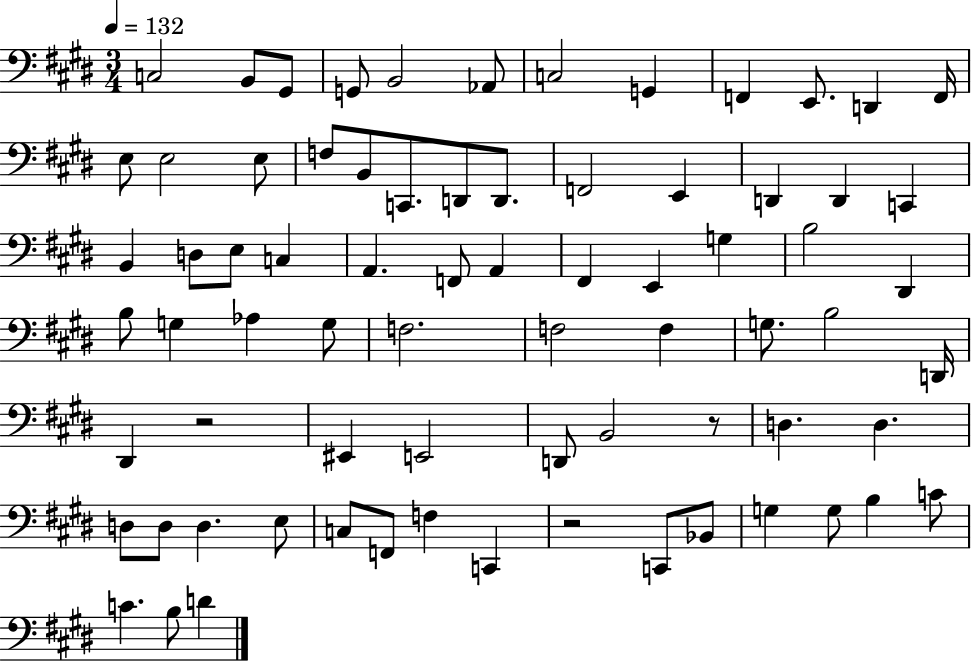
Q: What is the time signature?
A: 3/4